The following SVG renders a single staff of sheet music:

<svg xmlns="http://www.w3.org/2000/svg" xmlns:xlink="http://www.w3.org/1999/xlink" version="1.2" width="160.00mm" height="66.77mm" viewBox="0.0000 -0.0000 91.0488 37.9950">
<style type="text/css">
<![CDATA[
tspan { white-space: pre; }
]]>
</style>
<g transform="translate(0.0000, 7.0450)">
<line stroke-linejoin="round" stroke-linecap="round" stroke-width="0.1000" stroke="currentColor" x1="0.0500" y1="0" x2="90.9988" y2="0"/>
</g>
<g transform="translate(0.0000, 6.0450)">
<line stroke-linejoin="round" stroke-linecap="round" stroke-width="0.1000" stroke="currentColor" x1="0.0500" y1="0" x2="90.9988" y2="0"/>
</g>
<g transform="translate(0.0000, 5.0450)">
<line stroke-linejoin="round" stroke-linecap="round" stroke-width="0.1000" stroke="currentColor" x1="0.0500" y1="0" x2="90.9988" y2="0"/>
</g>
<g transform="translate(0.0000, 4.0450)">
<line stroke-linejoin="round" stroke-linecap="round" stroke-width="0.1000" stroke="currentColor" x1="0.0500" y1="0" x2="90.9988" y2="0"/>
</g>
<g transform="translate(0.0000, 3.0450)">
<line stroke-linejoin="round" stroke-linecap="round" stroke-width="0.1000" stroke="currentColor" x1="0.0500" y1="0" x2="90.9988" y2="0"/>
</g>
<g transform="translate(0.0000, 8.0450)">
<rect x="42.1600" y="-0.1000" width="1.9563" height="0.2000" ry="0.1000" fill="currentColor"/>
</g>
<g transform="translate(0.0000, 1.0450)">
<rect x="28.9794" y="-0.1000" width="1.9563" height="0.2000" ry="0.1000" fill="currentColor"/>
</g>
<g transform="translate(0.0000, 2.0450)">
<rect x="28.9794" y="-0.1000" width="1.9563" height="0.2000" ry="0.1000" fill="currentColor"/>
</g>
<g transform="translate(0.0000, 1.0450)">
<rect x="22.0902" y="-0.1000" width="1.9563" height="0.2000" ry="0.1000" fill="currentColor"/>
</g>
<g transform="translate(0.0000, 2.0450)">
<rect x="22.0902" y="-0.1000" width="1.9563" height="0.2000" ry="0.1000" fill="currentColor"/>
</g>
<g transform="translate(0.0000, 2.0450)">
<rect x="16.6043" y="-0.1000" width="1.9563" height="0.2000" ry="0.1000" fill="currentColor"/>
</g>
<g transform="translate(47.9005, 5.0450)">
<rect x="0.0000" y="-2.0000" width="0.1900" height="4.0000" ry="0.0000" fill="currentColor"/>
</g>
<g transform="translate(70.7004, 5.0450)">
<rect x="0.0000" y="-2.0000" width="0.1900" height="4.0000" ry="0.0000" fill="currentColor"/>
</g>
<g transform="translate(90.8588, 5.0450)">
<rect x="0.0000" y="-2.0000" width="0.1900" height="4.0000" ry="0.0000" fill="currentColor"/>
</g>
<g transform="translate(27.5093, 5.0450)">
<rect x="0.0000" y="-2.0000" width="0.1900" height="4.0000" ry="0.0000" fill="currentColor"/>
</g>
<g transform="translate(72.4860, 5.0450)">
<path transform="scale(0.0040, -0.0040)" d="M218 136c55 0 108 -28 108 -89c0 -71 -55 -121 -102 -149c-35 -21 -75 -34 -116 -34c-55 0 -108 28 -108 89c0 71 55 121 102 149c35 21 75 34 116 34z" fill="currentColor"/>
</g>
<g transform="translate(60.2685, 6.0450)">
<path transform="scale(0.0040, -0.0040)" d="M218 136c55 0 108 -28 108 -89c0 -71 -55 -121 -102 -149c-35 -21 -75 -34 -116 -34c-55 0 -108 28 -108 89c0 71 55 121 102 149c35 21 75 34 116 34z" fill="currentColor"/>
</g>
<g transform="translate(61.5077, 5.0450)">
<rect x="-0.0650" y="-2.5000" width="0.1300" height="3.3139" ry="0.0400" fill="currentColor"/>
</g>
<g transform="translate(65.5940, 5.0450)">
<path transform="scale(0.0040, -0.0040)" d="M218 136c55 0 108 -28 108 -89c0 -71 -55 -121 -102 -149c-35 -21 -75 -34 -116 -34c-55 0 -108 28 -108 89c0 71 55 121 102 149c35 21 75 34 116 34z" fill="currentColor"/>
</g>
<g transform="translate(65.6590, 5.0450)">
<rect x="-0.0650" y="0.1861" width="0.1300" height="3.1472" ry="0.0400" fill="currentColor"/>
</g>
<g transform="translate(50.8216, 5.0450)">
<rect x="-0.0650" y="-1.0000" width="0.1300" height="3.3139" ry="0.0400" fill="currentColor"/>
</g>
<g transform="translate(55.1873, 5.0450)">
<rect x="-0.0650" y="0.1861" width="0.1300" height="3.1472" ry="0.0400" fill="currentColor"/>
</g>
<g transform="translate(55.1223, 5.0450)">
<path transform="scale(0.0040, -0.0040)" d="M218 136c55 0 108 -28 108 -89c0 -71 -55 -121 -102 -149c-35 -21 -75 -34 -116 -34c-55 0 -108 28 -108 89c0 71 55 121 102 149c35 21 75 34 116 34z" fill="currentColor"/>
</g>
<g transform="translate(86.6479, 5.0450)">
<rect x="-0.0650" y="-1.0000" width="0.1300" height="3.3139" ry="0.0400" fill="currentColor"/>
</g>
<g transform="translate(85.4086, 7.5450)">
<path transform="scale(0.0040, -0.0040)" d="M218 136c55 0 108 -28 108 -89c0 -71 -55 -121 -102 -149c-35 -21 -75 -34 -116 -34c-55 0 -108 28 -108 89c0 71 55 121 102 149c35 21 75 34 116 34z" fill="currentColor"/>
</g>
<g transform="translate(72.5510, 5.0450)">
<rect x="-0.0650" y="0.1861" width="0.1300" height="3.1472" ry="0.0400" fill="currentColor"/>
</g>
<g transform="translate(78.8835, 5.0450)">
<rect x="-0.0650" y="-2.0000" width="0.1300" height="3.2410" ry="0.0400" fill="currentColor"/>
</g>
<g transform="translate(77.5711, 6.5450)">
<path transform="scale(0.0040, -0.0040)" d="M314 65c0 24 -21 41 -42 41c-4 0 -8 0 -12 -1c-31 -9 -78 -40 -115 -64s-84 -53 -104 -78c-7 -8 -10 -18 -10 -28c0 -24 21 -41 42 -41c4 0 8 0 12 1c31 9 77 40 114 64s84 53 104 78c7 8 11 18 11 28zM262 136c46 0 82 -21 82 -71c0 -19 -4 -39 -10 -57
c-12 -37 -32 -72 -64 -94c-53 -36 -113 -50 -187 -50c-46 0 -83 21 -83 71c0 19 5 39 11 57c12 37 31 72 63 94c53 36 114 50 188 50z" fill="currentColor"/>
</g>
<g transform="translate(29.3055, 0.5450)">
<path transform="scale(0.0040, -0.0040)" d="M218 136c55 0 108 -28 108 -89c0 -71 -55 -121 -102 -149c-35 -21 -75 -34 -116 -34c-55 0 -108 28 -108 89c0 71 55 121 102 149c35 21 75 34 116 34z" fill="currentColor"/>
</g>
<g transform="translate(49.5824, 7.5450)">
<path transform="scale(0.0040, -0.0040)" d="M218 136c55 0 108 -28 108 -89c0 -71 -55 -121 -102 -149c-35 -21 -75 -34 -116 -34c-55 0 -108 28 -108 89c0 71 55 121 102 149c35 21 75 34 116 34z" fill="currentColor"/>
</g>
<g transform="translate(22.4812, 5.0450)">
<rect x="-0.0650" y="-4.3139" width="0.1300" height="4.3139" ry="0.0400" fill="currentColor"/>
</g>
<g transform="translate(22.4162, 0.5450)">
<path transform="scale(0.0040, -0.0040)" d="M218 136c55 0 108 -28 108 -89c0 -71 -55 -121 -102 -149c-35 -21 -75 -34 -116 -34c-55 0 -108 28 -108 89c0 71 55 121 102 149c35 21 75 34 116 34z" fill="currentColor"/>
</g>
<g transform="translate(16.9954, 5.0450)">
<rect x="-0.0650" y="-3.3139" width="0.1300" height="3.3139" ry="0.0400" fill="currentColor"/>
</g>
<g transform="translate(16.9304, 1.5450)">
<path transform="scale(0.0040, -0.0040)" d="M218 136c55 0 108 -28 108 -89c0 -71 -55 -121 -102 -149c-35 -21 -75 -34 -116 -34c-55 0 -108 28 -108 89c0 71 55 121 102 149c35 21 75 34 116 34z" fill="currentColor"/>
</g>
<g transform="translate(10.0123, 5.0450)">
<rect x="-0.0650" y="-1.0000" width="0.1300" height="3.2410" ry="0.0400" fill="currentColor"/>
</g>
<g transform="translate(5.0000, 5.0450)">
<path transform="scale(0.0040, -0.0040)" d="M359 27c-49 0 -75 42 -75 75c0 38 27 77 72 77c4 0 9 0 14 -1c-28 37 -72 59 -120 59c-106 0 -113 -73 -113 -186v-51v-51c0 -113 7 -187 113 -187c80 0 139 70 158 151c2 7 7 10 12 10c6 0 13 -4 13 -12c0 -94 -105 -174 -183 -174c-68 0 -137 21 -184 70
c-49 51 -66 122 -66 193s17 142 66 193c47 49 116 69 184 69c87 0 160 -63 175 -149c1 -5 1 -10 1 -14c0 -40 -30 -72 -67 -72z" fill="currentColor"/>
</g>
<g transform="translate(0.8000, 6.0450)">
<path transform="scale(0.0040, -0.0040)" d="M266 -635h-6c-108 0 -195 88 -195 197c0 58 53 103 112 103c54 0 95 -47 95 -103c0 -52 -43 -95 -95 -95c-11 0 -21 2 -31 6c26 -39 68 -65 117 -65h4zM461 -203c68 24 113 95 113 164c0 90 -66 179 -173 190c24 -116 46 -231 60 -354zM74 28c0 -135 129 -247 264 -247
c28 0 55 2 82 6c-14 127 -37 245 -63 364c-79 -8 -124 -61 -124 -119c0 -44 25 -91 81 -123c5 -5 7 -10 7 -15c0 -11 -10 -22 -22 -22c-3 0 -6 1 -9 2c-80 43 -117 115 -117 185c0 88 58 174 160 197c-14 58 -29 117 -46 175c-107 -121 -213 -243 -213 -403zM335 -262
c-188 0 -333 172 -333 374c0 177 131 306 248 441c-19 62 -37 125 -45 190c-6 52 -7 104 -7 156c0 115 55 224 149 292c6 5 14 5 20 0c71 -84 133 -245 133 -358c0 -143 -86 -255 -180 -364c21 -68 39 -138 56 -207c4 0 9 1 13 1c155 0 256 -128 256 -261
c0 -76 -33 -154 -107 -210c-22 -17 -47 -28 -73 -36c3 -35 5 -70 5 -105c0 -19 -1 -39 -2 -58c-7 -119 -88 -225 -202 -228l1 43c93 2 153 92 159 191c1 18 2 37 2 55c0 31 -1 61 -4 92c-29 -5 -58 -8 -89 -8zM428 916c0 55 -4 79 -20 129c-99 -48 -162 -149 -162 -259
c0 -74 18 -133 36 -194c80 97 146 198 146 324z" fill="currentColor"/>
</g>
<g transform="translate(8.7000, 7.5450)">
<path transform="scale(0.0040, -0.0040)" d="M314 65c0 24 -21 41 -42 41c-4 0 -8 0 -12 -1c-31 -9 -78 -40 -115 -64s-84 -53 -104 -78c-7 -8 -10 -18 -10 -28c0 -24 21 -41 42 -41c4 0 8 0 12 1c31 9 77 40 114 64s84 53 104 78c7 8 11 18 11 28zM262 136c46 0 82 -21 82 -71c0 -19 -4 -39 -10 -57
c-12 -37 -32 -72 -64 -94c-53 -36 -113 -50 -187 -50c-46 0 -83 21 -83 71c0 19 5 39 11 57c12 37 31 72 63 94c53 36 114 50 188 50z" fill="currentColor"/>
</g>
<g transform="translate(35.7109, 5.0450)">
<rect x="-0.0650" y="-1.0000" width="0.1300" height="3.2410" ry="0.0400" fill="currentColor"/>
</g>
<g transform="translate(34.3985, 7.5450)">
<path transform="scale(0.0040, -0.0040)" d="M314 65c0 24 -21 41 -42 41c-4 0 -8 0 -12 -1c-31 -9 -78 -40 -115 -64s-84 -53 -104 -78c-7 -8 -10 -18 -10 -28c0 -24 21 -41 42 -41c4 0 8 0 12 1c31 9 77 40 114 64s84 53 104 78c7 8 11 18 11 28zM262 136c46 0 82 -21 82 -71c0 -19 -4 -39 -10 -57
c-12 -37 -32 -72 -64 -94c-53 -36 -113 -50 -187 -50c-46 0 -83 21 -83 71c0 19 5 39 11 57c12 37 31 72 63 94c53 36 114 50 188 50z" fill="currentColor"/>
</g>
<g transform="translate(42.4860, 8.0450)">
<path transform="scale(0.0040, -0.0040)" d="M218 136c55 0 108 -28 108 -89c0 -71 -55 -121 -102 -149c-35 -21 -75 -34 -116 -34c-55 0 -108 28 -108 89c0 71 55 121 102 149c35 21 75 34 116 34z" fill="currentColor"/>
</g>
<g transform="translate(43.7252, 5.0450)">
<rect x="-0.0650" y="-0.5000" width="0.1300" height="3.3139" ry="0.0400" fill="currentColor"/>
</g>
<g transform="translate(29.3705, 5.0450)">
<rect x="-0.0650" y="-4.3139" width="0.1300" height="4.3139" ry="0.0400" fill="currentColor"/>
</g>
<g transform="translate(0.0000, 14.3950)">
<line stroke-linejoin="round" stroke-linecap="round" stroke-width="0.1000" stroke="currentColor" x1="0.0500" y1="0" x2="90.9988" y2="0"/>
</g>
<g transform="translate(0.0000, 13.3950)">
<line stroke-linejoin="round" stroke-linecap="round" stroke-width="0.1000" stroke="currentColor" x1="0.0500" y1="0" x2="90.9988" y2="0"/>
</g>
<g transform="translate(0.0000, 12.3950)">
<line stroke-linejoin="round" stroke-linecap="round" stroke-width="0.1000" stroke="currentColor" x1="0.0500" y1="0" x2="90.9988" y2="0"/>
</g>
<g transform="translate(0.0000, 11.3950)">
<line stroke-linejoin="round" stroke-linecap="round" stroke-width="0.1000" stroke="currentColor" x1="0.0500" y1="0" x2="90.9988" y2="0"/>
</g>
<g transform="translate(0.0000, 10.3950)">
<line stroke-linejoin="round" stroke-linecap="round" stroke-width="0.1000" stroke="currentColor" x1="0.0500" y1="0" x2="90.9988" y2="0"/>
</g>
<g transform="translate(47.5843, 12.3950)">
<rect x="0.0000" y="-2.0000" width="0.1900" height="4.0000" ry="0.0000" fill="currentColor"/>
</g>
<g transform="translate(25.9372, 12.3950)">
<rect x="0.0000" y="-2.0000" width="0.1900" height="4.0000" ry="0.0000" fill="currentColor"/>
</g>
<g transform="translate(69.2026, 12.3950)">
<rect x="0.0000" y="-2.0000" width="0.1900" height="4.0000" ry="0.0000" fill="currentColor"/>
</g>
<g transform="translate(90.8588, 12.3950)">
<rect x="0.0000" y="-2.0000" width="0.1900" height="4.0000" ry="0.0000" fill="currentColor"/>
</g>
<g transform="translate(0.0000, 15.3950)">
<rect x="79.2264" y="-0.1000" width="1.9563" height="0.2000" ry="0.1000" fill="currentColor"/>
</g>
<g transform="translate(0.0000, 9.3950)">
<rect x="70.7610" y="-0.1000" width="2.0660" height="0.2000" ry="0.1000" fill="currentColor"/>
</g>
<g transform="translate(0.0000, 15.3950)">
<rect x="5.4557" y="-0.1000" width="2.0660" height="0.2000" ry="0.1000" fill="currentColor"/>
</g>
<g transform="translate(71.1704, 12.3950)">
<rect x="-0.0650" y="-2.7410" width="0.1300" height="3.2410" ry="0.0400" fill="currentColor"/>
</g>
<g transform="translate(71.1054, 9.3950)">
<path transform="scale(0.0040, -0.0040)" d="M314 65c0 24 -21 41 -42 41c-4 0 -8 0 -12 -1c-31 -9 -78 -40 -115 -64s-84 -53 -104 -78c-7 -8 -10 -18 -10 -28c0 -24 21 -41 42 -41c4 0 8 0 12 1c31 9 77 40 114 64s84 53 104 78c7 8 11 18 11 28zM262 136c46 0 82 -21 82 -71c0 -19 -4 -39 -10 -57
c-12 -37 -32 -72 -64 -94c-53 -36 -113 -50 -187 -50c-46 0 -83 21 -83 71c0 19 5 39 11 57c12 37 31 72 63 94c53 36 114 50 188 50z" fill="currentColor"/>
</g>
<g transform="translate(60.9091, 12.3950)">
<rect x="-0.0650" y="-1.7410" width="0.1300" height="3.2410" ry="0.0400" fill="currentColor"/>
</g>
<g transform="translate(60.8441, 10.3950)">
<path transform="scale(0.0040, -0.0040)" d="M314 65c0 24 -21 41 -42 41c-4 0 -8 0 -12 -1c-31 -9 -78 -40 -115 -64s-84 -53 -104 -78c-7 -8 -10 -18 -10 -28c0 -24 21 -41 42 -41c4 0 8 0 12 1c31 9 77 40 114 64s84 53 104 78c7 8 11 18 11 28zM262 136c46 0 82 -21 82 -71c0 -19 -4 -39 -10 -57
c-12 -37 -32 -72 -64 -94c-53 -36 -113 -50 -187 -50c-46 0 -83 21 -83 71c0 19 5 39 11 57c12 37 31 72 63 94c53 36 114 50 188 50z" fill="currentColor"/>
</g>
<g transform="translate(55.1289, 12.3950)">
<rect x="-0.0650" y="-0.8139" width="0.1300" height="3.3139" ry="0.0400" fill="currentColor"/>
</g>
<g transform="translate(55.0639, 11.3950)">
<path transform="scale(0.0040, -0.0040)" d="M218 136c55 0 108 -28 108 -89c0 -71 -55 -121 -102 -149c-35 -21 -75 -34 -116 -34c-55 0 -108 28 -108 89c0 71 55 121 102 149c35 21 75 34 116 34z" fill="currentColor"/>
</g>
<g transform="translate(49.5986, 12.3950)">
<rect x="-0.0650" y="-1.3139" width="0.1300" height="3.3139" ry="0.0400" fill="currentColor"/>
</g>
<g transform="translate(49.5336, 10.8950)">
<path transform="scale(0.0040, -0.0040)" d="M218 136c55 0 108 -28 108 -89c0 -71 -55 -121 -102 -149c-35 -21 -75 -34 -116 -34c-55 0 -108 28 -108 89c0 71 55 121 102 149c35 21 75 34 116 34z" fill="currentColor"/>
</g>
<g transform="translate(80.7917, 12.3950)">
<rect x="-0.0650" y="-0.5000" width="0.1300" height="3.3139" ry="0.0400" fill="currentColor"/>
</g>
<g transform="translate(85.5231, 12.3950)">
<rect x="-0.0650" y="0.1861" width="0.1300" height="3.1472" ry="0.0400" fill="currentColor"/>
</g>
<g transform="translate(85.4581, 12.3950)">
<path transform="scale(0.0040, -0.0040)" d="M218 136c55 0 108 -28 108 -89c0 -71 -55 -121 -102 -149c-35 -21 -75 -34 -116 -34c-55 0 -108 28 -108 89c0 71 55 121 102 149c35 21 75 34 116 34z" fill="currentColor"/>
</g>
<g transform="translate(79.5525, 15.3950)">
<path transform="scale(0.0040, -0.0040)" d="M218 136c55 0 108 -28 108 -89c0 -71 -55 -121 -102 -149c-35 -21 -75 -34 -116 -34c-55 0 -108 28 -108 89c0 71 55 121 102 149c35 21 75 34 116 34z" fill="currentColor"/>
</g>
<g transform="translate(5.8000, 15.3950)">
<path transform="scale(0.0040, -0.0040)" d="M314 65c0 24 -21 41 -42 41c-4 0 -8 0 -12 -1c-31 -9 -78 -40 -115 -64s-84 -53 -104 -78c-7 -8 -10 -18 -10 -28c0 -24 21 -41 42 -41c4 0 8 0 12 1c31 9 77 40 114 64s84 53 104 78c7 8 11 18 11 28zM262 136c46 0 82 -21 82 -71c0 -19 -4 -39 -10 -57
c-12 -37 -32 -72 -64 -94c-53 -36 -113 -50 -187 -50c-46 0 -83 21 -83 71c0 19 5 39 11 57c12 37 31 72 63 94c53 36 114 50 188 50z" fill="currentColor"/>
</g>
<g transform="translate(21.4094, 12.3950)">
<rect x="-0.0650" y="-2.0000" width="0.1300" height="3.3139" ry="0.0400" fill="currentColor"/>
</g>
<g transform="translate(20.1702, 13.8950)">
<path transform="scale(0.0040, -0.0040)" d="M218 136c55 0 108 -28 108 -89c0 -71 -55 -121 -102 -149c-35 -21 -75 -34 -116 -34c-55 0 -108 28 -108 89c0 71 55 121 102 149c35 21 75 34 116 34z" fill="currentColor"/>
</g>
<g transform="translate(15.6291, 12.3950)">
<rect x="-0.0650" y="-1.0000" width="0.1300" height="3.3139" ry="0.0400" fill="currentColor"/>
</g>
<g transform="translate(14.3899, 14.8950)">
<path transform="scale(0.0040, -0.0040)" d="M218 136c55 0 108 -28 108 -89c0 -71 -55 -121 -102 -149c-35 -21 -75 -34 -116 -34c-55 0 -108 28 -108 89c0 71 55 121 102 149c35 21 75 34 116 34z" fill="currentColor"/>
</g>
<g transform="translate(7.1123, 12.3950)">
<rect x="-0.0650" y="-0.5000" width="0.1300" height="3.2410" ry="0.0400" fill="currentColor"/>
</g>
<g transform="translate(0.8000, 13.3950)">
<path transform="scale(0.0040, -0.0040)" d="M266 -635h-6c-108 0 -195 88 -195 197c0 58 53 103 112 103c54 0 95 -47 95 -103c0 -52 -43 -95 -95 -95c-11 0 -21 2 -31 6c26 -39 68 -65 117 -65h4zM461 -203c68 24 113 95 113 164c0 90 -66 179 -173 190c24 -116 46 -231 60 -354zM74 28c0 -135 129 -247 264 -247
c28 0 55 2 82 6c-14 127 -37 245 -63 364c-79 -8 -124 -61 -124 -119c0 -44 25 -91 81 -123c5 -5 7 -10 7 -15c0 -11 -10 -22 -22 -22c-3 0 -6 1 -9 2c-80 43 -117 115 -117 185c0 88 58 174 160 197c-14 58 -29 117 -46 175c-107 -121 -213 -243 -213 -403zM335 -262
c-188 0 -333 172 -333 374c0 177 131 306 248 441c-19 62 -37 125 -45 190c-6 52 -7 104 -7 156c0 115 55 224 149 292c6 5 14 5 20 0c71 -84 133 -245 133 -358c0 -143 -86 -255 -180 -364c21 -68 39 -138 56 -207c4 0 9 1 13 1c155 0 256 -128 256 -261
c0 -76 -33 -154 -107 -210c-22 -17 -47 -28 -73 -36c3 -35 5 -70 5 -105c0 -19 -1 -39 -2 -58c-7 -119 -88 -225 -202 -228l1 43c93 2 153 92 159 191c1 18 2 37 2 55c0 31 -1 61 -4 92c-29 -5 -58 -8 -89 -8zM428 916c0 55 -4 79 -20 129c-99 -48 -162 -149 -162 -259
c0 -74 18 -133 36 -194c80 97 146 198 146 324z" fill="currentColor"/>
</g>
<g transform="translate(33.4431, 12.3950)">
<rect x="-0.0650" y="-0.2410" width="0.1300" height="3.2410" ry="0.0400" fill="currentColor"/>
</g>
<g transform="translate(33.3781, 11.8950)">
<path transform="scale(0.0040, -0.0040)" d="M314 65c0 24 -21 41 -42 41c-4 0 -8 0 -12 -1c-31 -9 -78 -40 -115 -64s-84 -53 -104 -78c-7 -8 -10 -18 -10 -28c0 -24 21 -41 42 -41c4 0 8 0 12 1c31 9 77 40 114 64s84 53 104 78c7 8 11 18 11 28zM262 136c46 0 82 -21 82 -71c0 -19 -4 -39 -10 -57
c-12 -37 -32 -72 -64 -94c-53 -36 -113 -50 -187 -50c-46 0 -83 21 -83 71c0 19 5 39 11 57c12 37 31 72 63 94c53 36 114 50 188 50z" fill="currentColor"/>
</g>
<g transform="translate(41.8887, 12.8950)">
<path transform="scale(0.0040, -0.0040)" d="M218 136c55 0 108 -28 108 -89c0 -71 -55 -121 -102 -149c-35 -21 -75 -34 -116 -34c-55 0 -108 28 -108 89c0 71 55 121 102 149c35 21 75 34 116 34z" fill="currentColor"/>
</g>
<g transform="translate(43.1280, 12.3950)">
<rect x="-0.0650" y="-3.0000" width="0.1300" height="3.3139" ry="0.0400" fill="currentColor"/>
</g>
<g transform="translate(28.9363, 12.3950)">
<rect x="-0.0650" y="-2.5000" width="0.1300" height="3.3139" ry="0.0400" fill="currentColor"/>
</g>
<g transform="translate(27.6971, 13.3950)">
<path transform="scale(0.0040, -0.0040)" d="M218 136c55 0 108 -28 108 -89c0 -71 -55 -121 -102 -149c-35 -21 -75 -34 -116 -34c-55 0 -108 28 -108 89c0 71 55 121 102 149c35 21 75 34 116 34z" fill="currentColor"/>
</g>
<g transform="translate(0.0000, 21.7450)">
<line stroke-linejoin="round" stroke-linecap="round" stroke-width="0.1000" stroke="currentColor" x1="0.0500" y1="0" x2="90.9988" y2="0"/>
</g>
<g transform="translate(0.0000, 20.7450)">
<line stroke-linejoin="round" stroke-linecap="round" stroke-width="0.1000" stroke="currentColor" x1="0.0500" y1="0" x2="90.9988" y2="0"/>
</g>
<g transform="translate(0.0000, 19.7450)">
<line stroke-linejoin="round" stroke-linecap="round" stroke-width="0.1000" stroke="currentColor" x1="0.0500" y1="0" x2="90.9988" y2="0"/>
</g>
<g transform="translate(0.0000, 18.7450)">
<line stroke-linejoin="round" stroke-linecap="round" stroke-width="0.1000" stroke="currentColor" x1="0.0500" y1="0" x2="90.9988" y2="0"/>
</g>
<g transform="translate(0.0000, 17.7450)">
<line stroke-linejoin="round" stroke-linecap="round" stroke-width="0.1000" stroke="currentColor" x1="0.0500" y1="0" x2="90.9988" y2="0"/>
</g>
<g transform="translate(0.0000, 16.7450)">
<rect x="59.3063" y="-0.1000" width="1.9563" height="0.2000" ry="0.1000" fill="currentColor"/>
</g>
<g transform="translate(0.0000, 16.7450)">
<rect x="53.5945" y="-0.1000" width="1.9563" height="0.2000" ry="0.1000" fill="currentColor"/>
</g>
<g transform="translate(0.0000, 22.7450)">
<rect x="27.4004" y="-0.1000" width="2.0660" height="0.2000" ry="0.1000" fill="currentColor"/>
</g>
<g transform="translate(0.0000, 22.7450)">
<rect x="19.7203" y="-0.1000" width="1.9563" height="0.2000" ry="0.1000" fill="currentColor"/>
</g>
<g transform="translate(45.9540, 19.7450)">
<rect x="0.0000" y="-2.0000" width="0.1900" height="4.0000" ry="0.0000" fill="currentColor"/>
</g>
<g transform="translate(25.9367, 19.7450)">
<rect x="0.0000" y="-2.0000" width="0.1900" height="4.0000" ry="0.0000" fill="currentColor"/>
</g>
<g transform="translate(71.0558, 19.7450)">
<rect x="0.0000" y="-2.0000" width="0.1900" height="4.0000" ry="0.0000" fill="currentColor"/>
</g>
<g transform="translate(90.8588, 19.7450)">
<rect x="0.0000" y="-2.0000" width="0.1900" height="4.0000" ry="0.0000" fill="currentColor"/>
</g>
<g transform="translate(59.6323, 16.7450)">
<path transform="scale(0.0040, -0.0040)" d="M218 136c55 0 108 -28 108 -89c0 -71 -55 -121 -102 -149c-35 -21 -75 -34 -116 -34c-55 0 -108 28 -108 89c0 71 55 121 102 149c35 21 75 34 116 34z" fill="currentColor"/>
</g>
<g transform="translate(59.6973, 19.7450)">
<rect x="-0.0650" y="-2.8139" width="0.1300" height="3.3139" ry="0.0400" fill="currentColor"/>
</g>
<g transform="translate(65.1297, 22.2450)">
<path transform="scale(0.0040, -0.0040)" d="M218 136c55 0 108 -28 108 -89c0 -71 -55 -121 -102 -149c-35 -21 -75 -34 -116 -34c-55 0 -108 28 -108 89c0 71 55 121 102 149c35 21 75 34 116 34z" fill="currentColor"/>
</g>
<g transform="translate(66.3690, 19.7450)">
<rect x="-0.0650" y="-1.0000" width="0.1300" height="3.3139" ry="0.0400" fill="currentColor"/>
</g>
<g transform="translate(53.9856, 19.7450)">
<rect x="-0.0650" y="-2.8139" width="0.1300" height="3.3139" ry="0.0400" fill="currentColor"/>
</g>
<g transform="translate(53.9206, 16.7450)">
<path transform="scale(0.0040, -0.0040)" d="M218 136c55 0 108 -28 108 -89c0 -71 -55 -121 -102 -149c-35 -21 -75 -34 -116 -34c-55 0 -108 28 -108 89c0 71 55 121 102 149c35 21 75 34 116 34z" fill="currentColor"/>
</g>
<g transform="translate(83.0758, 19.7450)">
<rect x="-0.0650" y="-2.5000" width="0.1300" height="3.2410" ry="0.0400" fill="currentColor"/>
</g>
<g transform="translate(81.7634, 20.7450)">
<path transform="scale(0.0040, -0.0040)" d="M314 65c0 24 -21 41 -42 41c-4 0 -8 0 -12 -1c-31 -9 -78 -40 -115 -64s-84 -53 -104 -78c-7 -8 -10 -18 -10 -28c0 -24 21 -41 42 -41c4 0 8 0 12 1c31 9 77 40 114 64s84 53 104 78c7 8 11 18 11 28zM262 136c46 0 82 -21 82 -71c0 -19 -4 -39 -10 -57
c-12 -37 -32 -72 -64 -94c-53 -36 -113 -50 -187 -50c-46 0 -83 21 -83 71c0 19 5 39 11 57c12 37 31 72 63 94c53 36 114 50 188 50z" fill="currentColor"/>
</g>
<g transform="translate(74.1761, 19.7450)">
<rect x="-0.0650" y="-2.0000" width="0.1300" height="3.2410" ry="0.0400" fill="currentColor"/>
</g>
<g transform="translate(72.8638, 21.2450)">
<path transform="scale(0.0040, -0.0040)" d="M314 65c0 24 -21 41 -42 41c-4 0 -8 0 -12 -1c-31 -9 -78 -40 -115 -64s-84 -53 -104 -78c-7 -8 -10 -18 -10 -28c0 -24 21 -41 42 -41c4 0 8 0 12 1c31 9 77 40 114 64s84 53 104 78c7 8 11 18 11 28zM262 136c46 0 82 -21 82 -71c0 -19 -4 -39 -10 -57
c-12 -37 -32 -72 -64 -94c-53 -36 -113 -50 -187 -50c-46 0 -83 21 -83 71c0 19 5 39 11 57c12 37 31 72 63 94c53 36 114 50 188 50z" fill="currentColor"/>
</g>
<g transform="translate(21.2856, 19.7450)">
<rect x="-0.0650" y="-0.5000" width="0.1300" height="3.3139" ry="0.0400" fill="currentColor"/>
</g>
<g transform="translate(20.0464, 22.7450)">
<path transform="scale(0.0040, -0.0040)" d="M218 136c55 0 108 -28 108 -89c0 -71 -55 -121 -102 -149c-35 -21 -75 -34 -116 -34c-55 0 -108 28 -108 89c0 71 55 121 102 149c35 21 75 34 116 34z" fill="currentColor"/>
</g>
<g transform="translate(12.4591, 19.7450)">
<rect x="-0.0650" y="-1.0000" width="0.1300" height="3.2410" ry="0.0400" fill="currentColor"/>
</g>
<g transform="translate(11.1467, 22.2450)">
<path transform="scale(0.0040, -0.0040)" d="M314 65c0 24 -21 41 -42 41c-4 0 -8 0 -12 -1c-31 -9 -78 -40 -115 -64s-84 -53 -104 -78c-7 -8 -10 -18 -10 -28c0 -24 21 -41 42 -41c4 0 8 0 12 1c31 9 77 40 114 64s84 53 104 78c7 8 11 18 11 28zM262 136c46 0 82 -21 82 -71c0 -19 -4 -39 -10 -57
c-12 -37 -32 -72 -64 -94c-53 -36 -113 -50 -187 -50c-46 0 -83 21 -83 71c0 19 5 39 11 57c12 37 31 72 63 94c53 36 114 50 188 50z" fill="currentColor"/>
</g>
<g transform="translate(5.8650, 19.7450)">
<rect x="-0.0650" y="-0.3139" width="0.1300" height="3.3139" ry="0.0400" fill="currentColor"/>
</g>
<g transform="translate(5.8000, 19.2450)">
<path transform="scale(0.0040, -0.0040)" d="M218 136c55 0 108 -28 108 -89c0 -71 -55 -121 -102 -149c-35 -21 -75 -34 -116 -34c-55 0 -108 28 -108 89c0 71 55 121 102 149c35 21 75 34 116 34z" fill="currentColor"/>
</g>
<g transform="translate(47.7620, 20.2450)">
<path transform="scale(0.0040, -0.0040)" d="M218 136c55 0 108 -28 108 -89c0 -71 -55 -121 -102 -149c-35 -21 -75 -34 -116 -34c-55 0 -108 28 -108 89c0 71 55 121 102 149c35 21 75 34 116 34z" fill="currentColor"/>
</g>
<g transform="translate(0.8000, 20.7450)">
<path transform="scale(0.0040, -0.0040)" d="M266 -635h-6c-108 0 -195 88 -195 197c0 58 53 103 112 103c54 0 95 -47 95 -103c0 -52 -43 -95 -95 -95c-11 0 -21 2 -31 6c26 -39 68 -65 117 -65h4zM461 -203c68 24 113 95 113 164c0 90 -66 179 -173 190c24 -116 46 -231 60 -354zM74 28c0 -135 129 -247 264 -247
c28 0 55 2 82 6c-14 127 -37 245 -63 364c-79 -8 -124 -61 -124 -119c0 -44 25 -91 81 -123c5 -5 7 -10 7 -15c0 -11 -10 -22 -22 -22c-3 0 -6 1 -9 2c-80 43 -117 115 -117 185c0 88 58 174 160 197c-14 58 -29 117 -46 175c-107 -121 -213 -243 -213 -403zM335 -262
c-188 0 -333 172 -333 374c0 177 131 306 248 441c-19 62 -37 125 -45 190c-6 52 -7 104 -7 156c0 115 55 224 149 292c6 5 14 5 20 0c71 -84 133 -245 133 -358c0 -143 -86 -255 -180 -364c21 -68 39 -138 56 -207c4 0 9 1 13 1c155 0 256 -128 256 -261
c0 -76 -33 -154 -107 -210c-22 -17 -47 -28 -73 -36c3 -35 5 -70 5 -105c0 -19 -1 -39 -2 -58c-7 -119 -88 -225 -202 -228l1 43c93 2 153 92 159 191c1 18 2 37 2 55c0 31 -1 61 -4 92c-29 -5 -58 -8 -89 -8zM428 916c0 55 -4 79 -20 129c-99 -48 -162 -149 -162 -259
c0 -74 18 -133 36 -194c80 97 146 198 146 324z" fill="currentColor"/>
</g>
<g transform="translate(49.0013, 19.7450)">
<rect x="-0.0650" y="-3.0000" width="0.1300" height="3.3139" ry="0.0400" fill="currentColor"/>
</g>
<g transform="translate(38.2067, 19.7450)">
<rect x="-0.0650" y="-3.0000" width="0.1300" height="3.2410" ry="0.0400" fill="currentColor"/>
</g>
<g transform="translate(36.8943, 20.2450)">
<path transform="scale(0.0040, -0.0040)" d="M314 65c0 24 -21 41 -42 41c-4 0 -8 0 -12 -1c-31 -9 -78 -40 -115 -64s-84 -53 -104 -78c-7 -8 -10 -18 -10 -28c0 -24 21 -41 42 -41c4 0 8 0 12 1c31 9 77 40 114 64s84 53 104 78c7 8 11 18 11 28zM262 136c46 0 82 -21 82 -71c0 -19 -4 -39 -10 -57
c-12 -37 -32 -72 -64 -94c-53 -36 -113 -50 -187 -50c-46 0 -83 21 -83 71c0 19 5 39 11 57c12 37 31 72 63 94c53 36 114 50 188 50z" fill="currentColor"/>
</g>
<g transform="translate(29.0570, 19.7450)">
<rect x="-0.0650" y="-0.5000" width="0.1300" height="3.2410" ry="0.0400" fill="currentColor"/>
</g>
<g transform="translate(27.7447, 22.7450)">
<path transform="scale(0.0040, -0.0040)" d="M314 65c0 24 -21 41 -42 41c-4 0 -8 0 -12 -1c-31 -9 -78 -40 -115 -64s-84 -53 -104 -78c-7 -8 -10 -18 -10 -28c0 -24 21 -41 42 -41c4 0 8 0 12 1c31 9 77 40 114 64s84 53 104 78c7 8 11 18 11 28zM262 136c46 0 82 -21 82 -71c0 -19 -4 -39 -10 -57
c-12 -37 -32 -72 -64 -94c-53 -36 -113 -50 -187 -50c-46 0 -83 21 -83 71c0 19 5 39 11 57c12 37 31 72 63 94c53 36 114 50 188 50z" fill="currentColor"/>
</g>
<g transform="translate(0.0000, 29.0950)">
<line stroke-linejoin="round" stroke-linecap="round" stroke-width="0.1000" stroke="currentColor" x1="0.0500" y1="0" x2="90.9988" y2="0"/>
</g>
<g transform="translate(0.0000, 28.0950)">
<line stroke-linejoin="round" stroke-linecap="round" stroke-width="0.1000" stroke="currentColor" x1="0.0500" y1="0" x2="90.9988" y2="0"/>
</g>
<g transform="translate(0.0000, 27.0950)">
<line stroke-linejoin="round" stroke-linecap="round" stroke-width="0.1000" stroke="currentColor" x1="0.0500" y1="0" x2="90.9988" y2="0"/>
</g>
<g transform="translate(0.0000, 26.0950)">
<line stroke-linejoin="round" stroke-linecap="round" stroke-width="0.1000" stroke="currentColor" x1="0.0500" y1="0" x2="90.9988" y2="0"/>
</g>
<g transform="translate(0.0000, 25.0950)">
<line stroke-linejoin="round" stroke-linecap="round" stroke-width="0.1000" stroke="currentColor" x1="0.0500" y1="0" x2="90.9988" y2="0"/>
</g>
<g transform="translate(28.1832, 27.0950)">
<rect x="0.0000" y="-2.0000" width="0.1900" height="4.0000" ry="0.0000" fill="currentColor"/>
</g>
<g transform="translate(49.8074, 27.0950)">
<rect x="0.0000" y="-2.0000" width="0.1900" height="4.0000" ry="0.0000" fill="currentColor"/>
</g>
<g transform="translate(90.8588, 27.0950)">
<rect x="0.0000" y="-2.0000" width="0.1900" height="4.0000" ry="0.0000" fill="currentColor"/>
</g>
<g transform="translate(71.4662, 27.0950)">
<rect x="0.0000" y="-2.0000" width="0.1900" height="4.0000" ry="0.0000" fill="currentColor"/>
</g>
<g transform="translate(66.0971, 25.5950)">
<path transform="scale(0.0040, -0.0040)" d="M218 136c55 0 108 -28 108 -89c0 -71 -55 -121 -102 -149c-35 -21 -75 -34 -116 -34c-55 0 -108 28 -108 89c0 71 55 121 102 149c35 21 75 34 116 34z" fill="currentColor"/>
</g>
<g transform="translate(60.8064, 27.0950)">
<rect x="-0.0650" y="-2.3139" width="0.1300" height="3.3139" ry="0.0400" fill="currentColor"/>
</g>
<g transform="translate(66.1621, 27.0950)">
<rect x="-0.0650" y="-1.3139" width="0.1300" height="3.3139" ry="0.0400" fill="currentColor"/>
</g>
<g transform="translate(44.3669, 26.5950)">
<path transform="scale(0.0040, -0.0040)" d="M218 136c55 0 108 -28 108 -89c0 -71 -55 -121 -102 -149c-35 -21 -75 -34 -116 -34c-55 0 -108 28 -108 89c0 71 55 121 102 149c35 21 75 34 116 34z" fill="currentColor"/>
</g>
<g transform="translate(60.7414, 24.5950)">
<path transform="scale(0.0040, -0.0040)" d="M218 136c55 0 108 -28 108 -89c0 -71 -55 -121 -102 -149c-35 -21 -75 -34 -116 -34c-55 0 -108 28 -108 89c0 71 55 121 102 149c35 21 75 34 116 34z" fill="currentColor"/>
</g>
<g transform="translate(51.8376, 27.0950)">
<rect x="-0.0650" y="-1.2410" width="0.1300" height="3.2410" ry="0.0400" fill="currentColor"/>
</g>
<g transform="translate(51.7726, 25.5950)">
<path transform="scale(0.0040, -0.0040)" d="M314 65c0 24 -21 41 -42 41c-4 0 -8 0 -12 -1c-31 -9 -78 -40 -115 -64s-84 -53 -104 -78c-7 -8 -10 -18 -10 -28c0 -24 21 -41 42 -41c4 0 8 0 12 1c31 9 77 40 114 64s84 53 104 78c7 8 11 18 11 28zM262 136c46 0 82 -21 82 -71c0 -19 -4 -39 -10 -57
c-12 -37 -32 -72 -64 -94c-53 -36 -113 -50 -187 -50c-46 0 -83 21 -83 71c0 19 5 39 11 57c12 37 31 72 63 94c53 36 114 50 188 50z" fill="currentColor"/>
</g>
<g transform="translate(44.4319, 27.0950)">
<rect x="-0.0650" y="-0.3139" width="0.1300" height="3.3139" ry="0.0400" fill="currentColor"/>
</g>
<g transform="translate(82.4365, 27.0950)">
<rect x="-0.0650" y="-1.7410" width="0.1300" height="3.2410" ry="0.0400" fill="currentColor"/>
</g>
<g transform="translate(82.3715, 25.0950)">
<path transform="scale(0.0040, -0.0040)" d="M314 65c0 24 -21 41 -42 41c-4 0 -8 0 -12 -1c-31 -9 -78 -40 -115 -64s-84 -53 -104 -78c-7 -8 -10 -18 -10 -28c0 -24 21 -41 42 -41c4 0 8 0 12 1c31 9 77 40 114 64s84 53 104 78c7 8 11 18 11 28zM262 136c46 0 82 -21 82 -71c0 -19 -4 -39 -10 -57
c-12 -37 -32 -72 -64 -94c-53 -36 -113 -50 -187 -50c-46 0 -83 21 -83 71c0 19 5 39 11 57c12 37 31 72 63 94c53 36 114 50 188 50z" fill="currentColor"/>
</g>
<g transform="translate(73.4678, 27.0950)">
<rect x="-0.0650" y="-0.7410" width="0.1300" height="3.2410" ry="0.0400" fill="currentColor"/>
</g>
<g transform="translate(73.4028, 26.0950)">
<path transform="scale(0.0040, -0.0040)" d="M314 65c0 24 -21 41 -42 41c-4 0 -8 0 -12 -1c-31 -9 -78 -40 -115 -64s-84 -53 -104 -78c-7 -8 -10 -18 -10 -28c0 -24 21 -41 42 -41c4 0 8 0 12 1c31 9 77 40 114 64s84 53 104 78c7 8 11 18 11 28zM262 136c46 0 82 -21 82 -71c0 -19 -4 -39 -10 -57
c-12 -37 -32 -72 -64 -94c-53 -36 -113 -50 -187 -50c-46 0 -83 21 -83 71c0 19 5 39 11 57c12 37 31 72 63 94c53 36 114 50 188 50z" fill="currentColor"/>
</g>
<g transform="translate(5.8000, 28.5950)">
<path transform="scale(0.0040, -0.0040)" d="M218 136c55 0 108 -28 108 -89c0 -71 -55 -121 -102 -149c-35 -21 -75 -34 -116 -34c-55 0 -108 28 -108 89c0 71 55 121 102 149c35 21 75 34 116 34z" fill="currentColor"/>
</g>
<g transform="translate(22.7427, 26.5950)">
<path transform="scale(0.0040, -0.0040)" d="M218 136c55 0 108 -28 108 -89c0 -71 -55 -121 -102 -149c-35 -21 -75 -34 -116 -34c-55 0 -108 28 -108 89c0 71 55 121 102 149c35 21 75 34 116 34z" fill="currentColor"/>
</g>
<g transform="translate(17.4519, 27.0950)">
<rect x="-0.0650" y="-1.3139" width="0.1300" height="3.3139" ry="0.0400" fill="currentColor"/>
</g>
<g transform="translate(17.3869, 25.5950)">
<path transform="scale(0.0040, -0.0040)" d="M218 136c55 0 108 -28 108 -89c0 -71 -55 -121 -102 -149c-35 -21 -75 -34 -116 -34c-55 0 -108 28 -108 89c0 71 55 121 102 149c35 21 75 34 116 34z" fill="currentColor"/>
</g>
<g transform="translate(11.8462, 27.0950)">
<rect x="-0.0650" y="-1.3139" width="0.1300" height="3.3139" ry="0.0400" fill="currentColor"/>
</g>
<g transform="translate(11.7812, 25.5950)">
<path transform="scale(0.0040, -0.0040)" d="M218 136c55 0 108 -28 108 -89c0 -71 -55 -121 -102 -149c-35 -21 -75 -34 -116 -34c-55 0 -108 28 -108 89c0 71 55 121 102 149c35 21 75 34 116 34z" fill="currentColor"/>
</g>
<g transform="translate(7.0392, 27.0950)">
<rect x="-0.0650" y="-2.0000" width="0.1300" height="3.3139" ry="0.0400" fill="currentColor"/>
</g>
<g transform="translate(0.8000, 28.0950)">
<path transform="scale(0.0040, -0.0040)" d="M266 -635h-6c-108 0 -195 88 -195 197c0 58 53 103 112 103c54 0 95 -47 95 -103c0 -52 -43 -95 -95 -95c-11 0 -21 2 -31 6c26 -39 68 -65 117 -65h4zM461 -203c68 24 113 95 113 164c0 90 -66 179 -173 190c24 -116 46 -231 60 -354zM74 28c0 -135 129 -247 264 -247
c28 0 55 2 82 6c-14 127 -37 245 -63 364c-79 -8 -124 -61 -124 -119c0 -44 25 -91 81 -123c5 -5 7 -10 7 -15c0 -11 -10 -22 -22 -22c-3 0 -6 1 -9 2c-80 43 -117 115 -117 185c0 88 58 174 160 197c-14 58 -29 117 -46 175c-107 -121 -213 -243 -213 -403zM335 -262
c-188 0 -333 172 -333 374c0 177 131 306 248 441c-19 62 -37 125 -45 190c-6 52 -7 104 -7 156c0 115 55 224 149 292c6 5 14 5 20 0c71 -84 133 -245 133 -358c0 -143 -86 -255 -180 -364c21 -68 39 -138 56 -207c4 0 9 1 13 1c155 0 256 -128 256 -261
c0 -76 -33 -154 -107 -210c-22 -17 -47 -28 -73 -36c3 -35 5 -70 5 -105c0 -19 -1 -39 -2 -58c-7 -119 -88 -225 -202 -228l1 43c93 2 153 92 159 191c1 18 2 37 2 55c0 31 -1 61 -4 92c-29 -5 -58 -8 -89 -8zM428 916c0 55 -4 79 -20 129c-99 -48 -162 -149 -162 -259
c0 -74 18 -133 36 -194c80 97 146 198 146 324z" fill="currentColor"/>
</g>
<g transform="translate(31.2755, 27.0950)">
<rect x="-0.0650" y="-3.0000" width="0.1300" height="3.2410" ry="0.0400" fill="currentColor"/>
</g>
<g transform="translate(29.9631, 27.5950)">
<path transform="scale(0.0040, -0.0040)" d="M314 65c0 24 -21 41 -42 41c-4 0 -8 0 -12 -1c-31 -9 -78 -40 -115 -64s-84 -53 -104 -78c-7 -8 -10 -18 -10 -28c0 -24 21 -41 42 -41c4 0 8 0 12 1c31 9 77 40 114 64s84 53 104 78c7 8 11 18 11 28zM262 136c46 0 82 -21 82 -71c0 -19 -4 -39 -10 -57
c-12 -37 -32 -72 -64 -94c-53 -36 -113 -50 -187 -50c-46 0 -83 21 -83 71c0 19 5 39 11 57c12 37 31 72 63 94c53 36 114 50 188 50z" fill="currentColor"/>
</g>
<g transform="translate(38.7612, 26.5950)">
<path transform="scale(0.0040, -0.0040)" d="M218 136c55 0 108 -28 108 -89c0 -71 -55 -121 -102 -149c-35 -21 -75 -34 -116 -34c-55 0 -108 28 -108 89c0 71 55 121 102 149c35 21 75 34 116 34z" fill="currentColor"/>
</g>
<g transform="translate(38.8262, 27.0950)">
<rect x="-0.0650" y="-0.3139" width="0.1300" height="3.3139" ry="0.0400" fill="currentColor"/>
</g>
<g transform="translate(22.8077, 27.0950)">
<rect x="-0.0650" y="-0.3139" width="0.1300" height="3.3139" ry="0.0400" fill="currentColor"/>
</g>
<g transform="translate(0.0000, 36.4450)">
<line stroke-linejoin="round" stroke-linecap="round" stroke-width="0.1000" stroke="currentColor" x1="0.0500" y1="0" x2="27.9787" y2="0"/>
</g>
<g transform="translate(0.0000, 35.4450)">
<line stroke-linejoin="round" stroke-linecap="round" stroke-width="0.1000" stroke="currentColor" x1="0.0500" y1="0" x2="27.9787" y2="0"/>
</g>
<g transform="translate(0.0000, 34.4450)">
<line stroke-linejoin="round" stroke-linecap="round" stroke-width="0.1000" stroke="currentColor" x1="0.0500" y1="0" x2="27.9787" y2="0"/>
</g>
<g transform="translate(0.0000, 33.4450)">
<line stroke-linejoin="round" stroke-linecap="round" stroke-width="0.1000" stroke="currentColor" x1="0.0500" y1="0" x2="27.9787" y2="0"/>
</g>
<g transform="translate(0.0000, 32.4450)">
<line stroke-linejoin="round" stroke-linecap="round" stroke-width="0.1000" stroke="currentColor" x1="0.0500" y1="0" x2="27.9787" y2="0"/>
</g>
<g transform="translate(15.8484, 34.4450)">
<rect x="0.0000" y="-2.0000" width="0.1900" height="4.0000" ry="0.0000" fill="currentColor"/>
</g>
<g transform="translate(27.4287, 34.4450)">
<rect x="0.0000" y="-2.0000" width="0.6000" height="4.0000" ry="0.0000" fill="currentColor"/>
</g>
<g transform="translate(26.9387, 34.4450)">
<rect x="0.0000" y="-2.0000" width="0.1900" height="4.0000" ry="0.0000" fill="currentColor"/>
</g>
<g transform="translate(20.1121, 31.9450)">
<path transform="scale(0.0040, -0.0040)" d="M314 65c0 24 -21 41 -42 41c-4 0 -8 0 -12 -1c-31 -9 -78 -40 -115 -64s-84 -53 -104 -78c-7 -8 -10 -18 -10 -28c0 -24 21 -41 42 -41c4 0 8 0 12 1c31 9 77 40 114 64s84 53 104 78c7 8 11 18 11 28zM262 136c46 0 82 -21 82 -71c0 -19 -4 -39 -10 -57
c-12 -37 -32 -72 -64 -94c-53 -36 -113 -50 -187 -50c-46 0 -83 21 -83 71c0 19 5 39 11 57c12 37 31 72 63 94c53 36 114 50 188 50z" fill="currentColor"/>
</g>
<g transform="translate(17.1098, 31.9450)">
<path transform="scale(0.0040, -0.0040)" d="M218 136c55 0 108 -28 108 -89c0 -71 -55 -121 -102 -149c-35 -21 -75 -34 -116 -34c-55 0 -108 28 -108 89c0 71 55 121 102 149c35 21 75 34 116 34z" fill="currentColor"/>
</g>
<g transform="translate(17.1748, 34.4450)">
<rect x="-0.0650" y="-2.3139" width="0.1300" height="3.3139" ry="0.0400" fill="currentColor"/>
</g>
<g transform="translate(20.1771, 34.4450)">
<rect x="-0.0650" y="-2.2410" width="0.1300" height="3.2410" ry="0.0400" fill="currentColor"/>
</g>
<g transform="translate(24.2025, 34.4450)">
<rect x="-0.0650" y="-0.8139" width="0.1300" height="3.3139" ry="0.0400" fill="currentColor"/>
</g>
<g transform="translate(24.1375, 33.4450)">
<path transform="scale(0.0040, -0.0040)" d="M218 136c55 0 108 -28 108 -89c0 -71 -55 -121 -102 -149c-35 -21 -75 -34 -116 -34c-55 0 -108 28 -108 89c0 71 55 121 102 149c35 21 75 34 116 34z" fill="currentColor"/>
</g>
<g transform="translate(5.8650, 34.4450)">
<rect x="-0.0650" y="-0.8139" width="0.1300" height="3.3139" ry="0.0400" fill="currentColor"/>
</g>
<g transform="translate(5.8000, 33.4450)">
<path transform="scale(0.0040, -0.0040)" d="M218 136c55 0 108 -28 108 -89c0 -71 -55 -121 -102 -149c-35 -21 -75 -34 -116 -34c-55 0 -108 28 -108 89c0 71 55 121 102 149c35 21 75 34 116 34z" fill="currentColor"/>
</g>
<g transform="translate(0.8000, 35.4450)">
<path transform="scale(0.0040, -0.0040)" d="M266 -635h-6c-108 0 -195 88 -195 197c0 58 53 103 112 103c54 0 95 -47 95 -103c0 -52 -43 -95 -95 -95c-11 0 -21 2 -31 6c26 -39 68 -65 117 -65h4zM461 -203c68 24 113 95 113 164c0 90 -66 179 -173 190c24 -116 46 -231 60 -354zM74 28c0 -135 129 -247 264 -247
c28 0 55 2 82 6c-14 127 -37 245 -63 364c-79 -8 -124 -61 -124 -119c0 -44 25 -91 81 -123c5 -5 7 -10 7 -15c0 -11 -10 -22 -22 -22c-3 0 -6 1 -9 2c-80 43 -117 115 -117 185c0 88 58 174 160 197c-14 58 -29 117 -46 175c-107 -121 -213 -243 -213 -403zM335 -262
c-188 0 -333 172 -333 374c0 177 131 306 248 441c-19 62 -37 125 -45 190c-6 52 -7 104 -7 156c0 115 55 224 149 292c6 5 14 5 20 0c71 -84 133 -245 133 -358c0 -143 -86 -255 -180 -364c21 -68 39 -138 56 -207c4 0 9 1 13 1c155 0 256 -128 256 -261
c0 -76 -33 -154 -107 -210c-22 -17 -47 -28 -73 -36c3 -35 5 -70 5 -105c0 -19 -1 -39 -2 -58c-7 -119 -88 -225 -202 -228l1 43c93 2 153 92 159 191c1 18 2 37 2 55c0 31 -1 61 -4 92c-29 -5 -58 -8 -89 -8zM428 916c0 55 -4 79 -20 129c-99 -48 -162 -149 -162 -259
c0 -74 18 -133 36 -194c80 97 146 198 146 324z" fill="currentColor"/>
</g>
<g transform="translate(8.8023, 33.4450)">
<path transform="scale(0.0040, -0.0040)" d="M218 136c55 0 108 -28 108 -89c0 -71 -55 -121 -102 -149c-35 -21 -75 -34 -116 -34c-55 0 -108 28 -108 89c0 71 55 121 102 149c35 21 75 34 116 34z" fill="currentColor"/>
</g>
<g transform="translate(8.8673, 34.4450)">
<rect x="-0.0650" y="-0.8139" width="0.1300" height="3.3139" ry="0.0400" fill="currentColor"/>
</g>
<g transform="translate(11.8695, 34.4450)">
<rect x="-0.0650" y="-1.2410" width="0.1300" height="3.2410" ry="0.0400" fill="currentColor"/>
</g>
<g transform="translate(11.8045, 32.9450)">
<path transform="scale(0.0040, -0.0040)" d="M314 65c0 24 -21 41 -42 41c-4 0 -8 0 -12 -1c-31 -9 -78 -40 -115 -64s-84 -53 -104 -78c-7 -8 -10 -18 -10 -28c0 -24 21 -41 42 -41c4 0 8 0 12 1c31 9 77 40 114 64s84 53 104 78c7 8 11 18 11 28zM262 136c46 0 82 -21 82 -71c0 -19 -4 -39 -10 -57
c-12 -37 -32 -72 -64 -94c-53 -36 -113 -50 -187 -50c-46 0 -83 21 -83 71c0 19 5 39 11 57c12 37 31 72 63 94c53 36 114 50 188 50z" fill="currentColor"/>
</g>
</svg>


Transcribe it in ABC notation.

X:1
T:
M:C
L:1/8
K:C
D4 b2 d'2 | d'2 D4 C2 | D2 B2 G2 B2 | B2 F4 D2 |
C4 D2 F2 | G2 c4 A2 | e2 d2 f4 | a4 C2 B2 |
c2 D4 C2 | C4 A4 | A2 a2 a2 D2 | F4 G4 |
F2 e2 e2 c2 | A4 c2 c2 | e4 g2 e2 | d4 f4 |
d2 d2 e4 | g2 g4 d2 |]